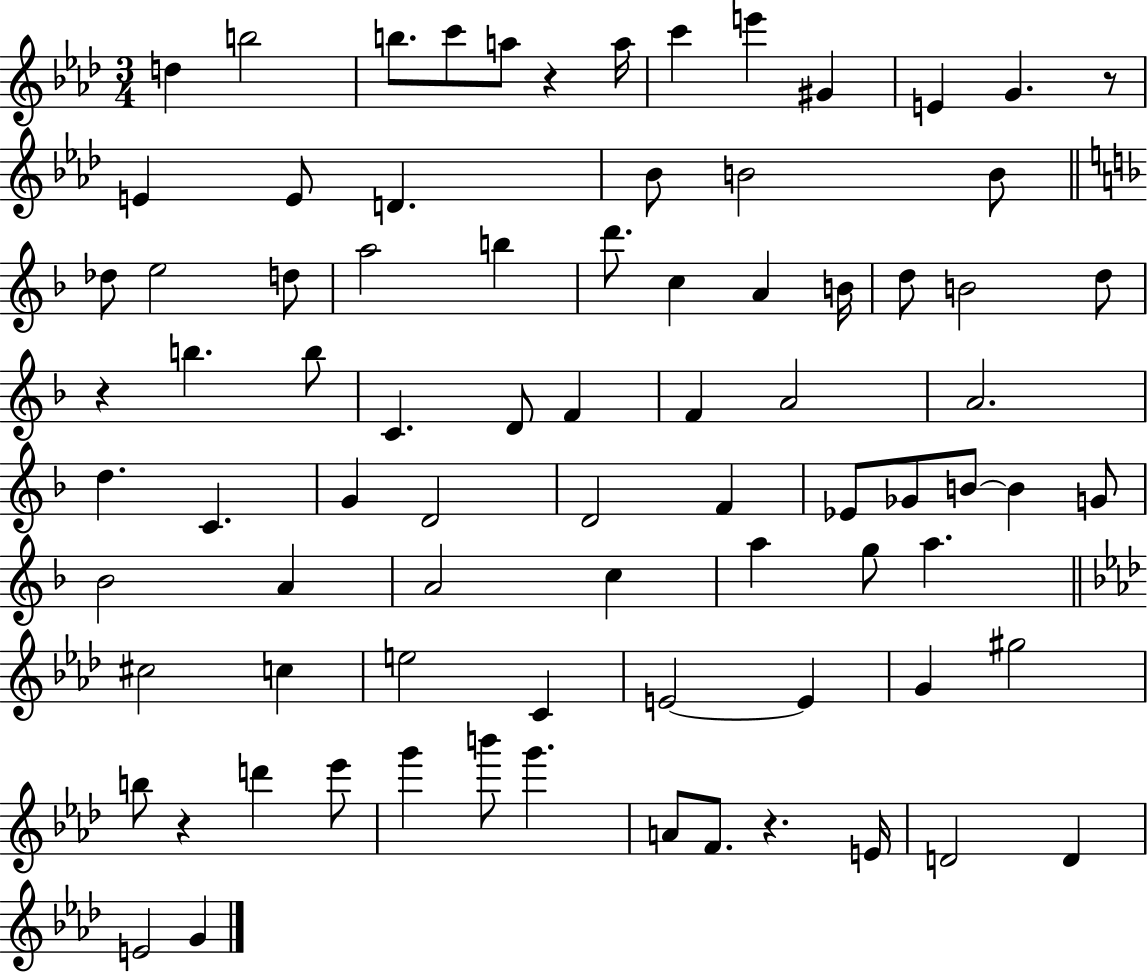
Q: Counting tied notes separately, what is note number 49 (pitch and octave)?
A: Bb4